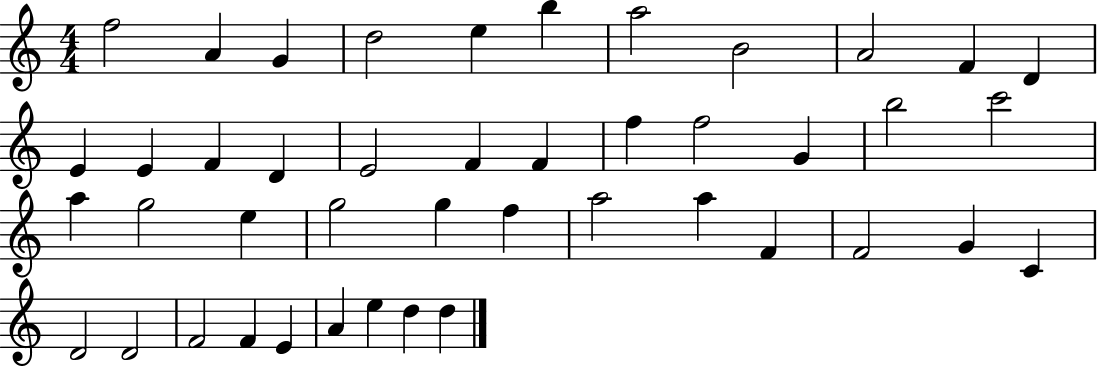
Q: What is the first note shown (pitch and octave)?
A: F5